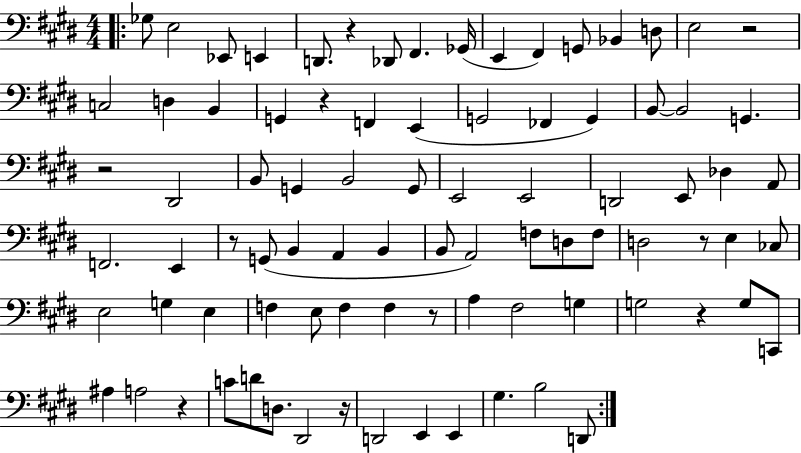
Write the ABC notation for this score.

X:1
T:
M:4/4
L:1/8
K:E clef=bass
|: _G, E,4 _E,, =E,,2 | =D,,3/2 z2 _D,, F,,3 (_G,,/2 | E,,2 F,,2) =G,, _B,,2 =D, | E,4 z4 |
=C,4 =D,2 B,,2 | =G,,2 z2 =F,,2 (E,,2 | =G,,4 _F,,2 =G,,2) | B,,- B,,4 =G,,3 |
z4 D,,4 | B,, =G,,2 B,,4 =G,, | E,,4 E,,4 | =D,,4 E,, _D,2 A,, |
=F,,6 E,,2 | z (=G,, B,,2 A,,2 B,,2 | B,, A,,4) =F, =D, =F, | =D,4 z E,2 _C, |
E,4 =G,2 E,2 | =F,2 E, =F,2 =F,2 z | A,2 F,4 =G,2 | =G,4 z2 =G, =C,, |
^A,2 =A,4 z2 | =C =D =D,3/2 ^D,,4 z/2 | =D,,4 E,,2 E,,2 | G,3 B,4 =D,, :|